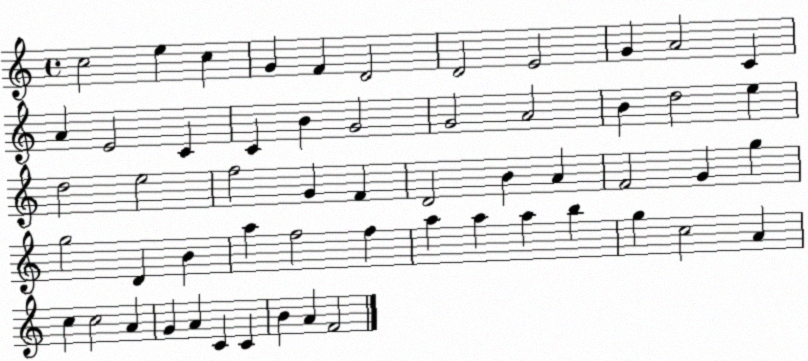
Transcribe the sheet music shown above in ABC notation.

X:1
T:
M:C
L:1/8
K:C
c4 e2 c2 | G2 F2 D4 | D4 E4 | G2 A4 C2 |
A2 E4 C2 | C2 B2 G4 | G4 A4 | B2 d4 e2 |
d4 e4 | f4 G2 F2 | D4 B2 A2 | F4 G2 g2 |
g4 D2 B2 | a2 f4 f2 | a2 a2 a2 b2 | g2 c4 A2 |
c2 c4 A2 | G2 A2 C2 C2 | B2 A2 F4 |]